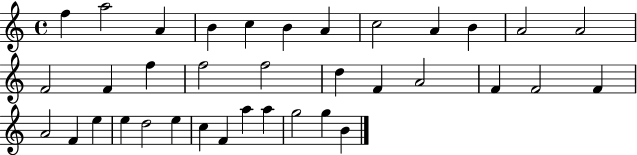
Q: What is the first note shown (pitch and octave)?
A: F5